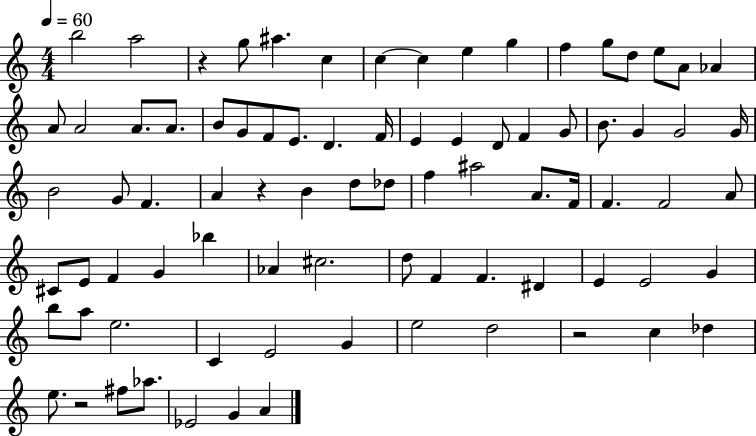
B5/h A5/h R/q G5/e A#5/q. C5/q C5/q C5/q E5/q G5/q F5/q G5/e D5/e E5/e A4/e Ab4/q A4/e A4/h A4/e. A4/e. B4/e G4/e F4/e E4/e. D4/q. F4/s E4/q E4/q D4/e F4/q G4/e B4/e. G4/q G4/h G4/s B4/h G4/e F4/q. A4/q R/q B4/q D5/e Db5/e F5/q A#5/h A4/e. F4/s F4/q. F4/h A4/e C#4/e E4/e F4/q G4/q Bb5/q Ab4/q C#5/h. D5/e F4/q F4/q. D#4/q E4/q E4/h G4/q B5/e A5/e E5/h. C4/q E4/h G4/q E5/h D5/h R/h C5/q Db5/q E5/e. R/h F#5/e Ab5/e. Eb4/h G4/q A4/q